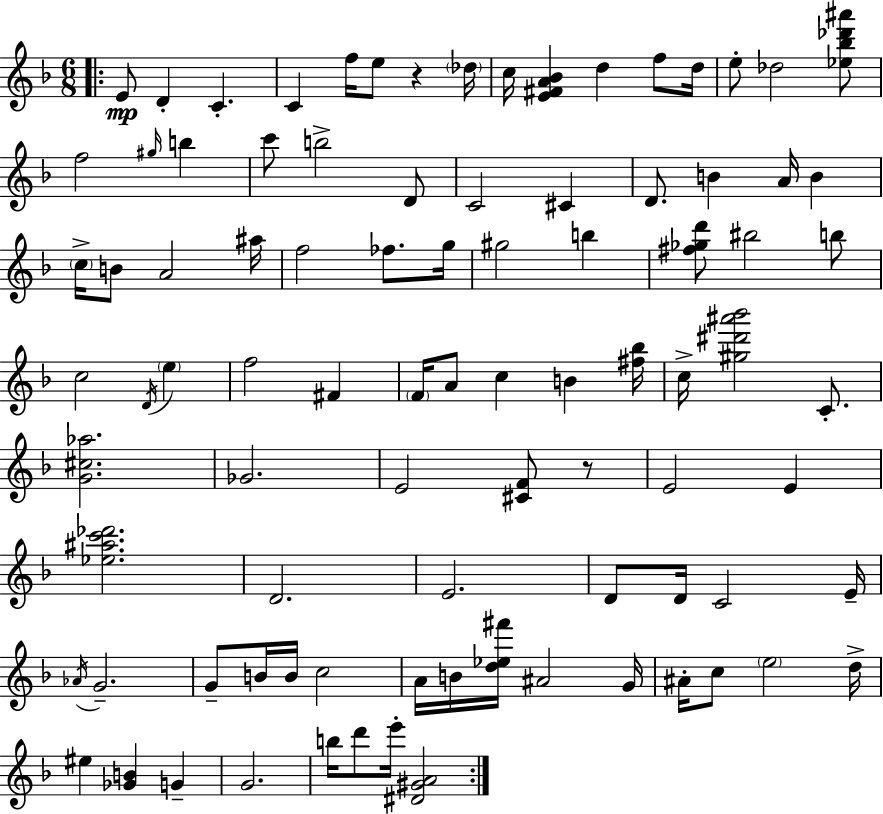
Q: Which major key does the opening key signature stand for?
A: F major